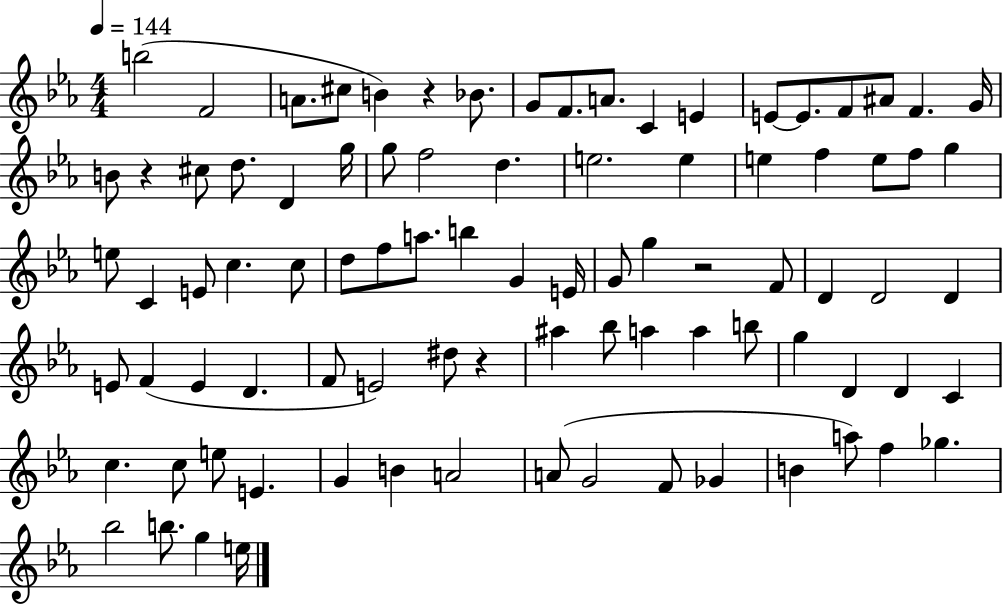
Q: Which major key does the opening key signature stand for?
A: Eb major